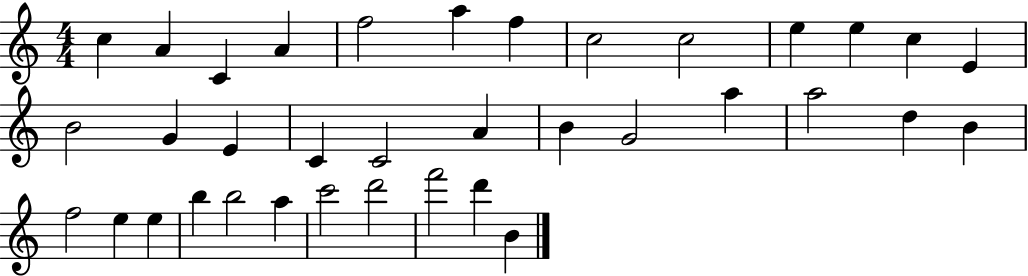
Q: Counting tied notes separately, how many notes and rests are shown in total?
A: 36